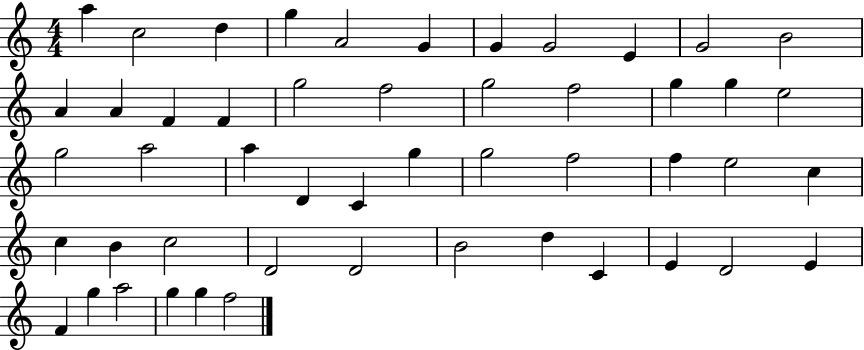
{
  \clef treble
  \numericTimeSignature
  \time 4/4
  \key c \major
  a''4 c''2 d''4 | g''4 a'2 g'4 | g'4 g'2 e'4 | g'2 b'2 | \break a'4 a'4 f'4 f'4 | g''2 f''2 | g''2 f''2 | g''4 g''4 e''2 | \break g''2 a''2 | a''4 d'4 c'4 g''4 | g''2 f''2 | f''4 e''2 c''4 | \break c''4 b'4 c''2 | d'2 d'2 | b'2 d''4 c'4 | e'4 d'2 e'4 | \break f'4 g''4 a''2 | g''4 g''4 f''2 | \bar "|."
}